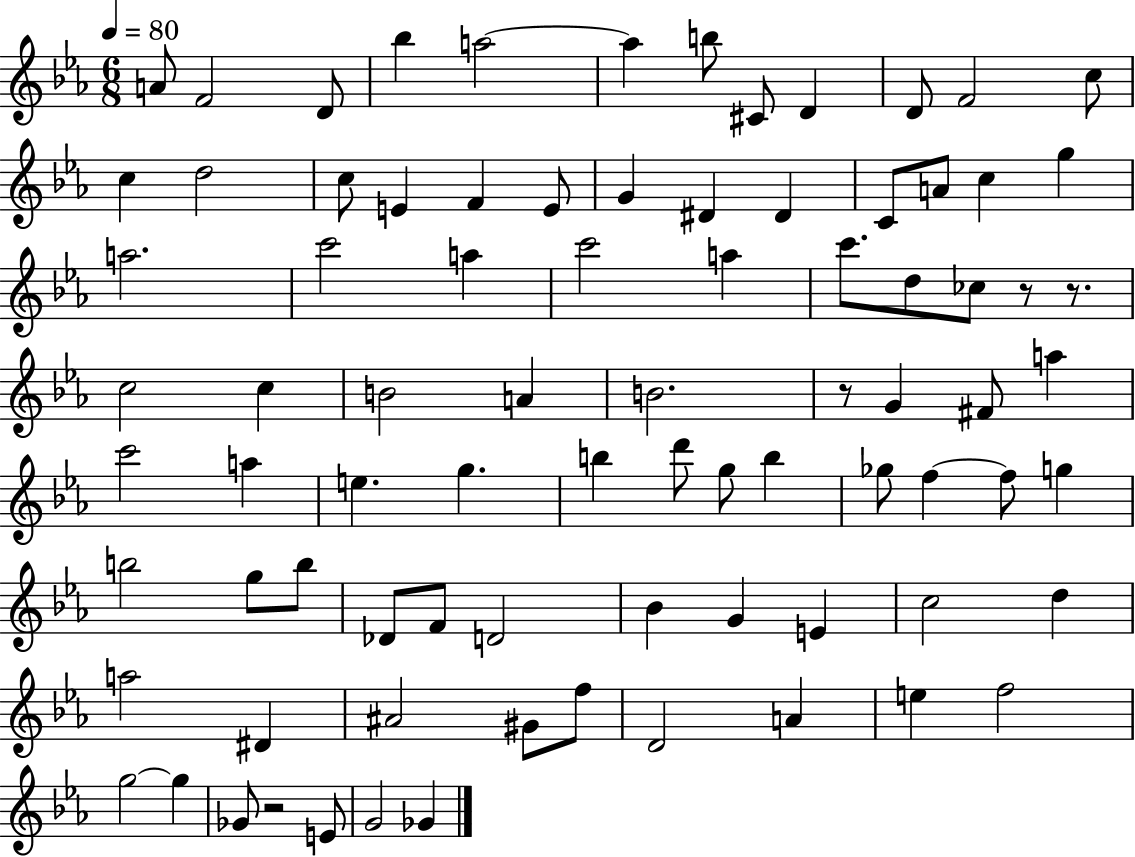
{
  \clef treble
  \numericTimeSignature
  \time 6/8
  \key ees \major
  \tempo 4 = 80
  a'8 f'2 d'8 | bes''4 a''2~ | a''4 b''8 cis'8 d'4 | d'8 f'2 c''8 | \break c''4 d''2 | c''8 e'4 f'4 e'8 | g'4 dis'4 dis'4 | c'8 a'8 c''4 g''4 | \break a''2. | c'''2 a''4 | c'''2 a''4 | c'''8. d''8 ces''8 r8 r8. | \break c''2 c''4 | b'2 a'4 | b'2. | r8 g'4 fis'8 a''4 | \break c'''2 a''4 | e''4. g''4. | b''4 d'''8 g''8 b''4 | ges''8 f''4~ f''8 g''4 | \break b''2 g''8 b''8 | des'8 f'8 d'2 | bes'4 g'4 e'4 | c''2 d''4 | \break a''2 dis'4 | ais'2 gis'8 f''8 | d'2 a'4 | e''4 f''2 | \break g''2~ g''4 | ges'8 r2 e'8 | g'2 ges'4 | \bar "|."
}